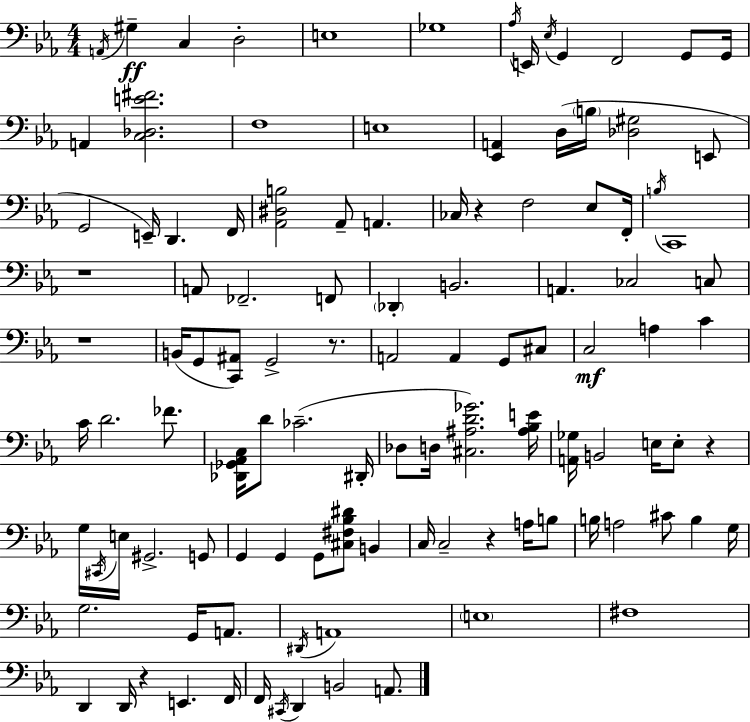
{A2/s} G#3/q C3/q D3/h E3/w Gb3/w {Ab3/s} E2/s {Eb3/s} G2/q F2/h G2/e G2/s A2/q [C3,Db3,E4,F#4]/h. F3/w E3/w [Eb2,A2]/q D3/s B3/s [Db3,G#3]/h E2/e G2/h E2/s D2/q. F2/s [Ab2,D#3,B3]/h Ab2/e A2/q. Cb3/s R/q F3/h Eb3/e F2/s {B3/s} C2/w R/w A2/e Fb2/h. F2/e Db2/q B2/h. A2/q. Cb3/h C3/e R/w B2/s G2/e [C2,A#2]/e G2/h R/e. A2/h A2/q G2/e C#3/e C3/h A3/q C4/q C4/s D4/h. Fb4/e. [Db2,Gb2,Ab2,C3]/s D4/e Cb4/h. D#2/s Db3/e D3/s [C#3,A#3,D4,Gb4]/h. [A#3,Bb3,E4]/s [A2,Gb3]/s B2/h E3/s E3/e R/q G3/s {C#2/s} E3/s G#2/h. G2/e G2/q G2/q G2/e [C#3,F#3,Bb3,D#4]/e B2/q C3/s C3/h R/q A3/s B3/e B3/s A3/h C#4/e B3/q G3/s G3/h. G2/s A2/e. {D#2/s} A2/w E3/w F#3/w D2/q D2/s R/q E2/q. F2/s F2/s {C#2/s} D2/q B2/h A2/e.